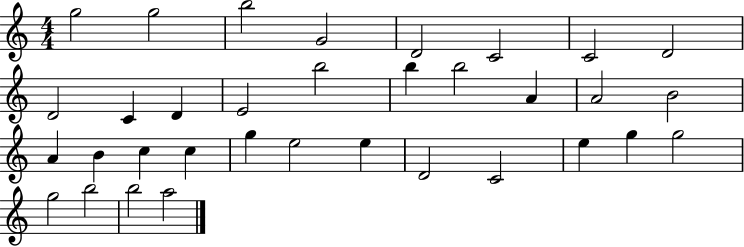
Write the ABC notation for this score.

X:1
T:
M:4/4
L:1/8
K:C
g4 g4 | b4 G4 | D4 C4 | C4 D4 |
D4 C2 D2 | E4 b4 | b2 b4 A2 | A4 B4 |
A2 B2 c2 c2 | g2 e4 e2 | D4 C4 | e2 g2 g4 |
g4 b4 | b4 a4 |]